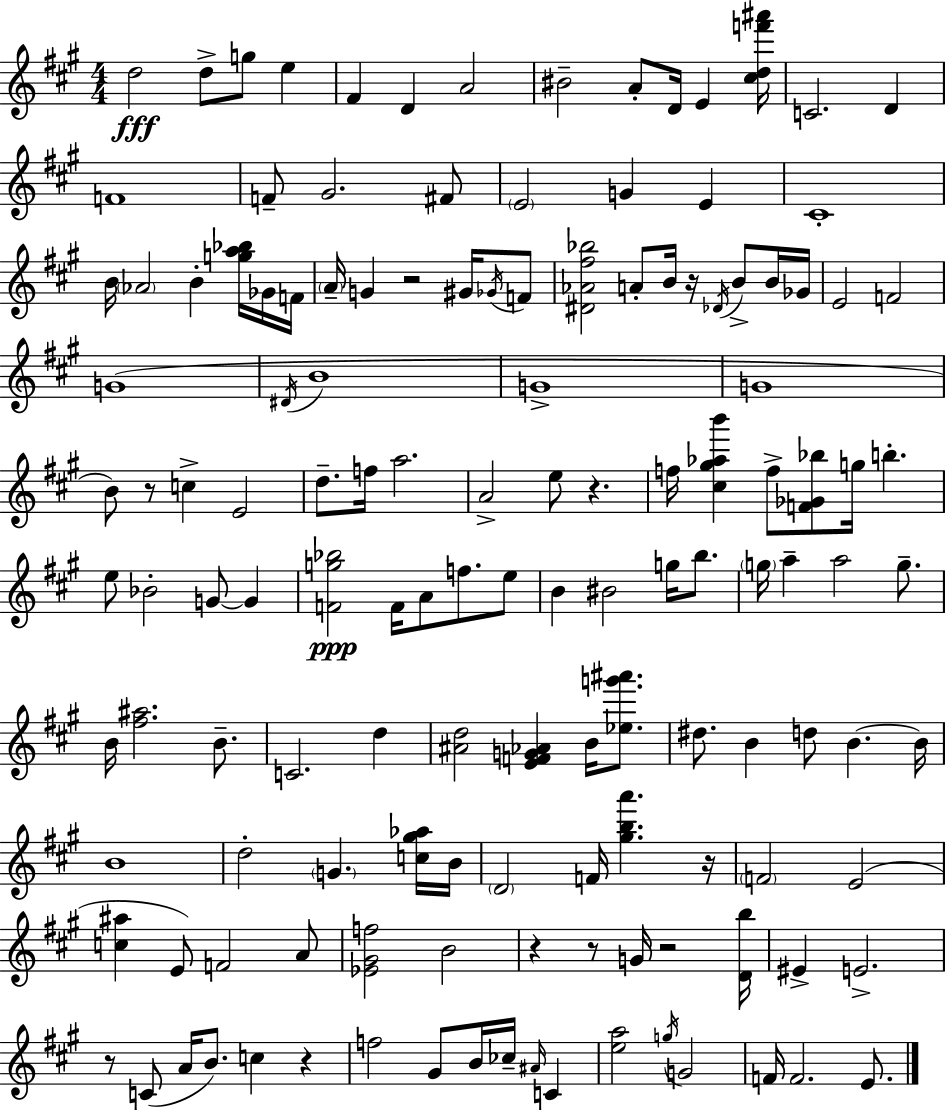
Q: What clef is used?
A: treble